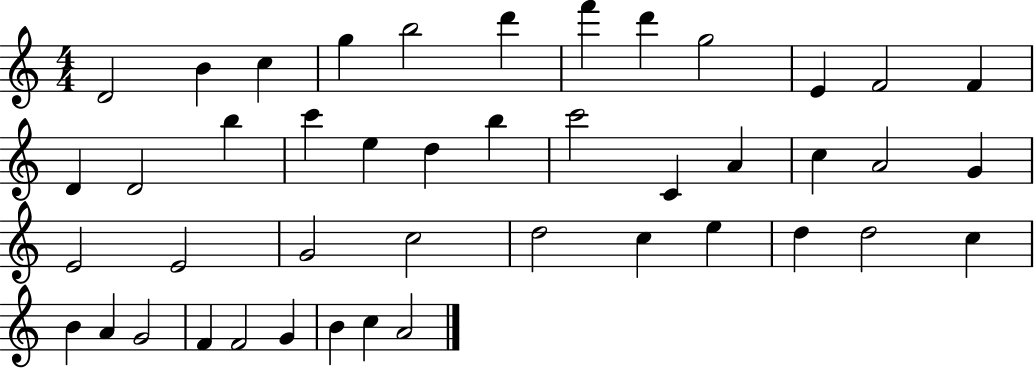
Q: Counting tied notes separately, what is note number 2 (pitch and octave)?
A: B4